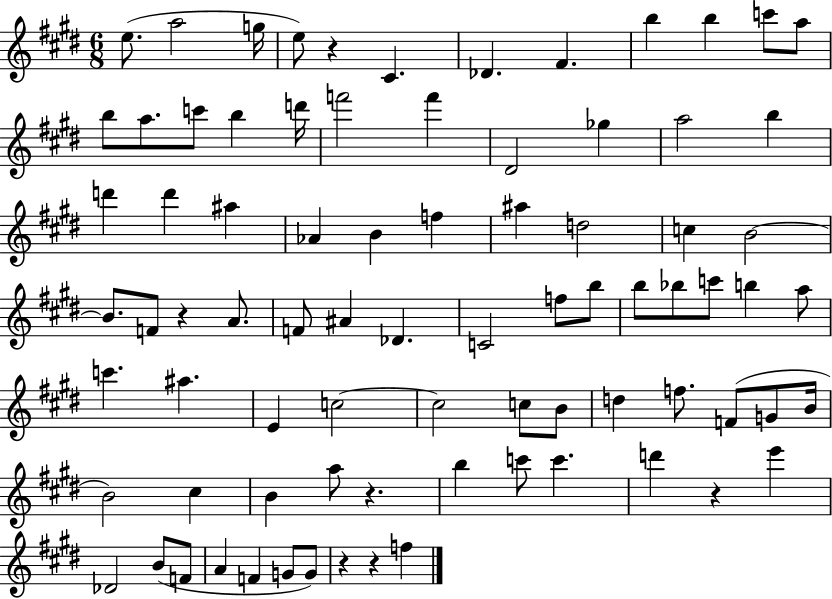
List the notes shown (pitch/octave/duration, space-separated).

E5/e. A5/h G5/s E5/e R/q C#4/q. Db4/q. F#4/q. B5/q B5/q C6/e A5/e B5/e A5/e. C6/e B5/q D6/s F6/h F6/q D#4/h Gb5/q A5/h B5/q D6/q D6/q A#5/q Ab4/q B4/q F5/q A#5/q D5/h C5/q B4/h B4/e. F4/e R/q A4/e. F4/e A#4/q Db4/q. C4/h F5/e B5/e B5/e Bb5/e C6/e B5/q A5/e C6/q. A#5/q. E4/q C5/h C5/h C5/e B4/e D5/q F5/e. F4/e G4/e B4/s B4/h C#5/q B4/q A5/e R/q. B5/q C6/e C6/q. D6/q R/q E6/q Db4/h B4/e F4/e A4/q F4/q G4/e G4/e R/q R/q F5/q